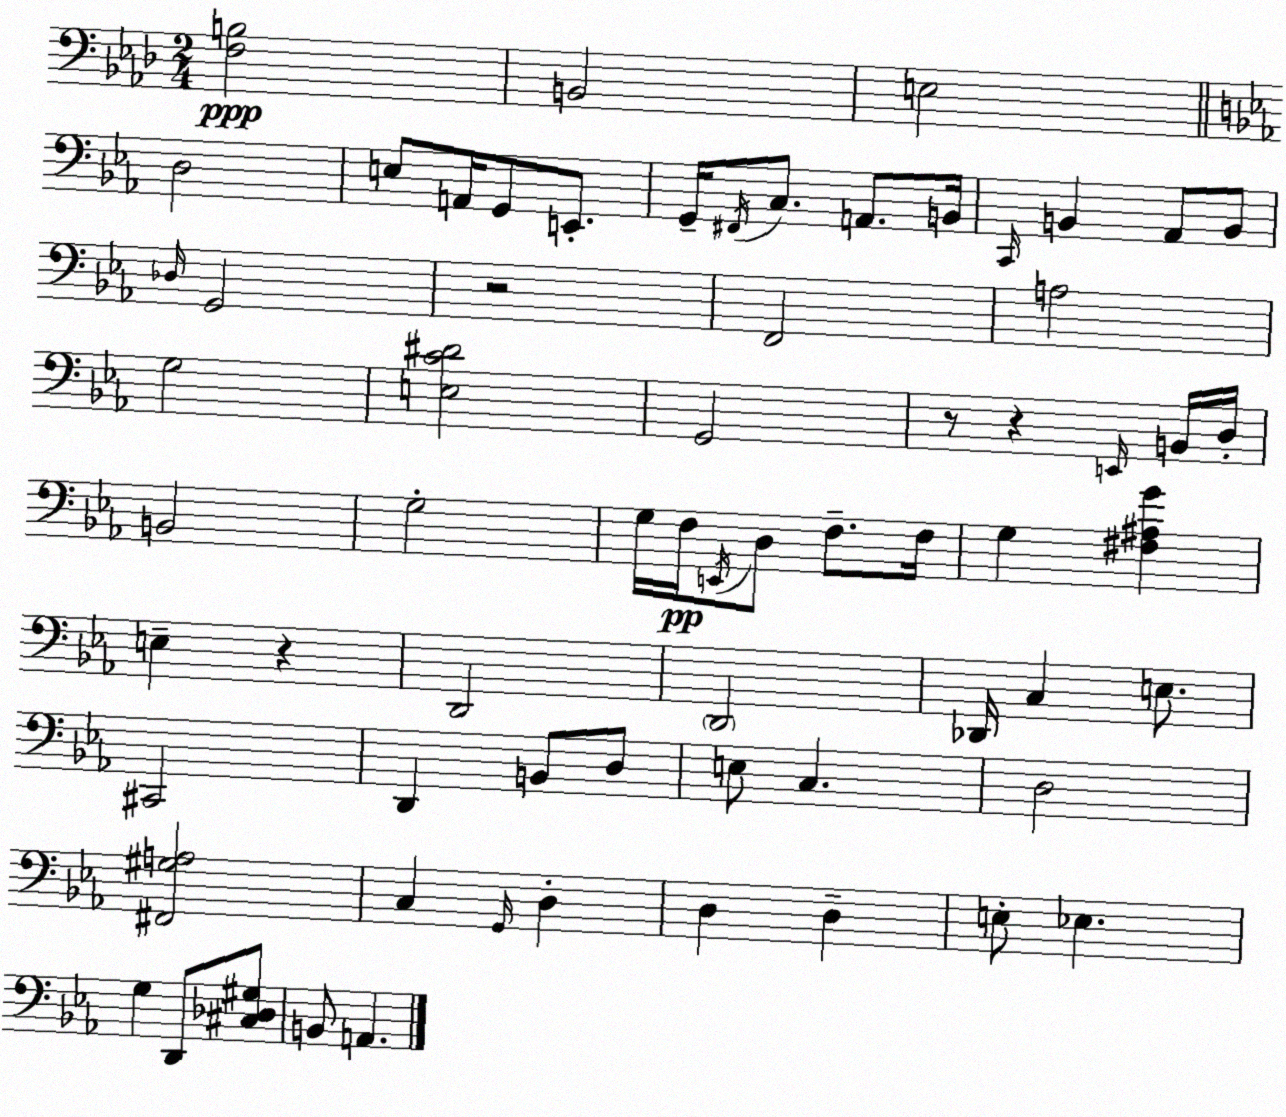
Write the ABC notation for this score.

X:1
T:
M:2/4
L:1/8
K:Fm clef=bass
!ppp![F,=B,]4 | =B,,4 | =E,4 ||
K:Cm clef=bass
D,4 | =E, =A,,/2 G,, .=E,,3/2 | !tenuto!G,,/2 {/^F,,/2} C,3/2 =A,,3/2 =B,,/2 | {C,,/2} =B,,2 A,, =B,, |
{_D,/2} G,,4 | z4 | F,,4 | =A,4 |
G,4 | [=E,C^D]4 | G,,4 | z z2 {=E,,/2} =B,,/2 .D,/2 |
=B,,4 | .G,4 | G,/2 !pp!F,/2 {/=E,,/2} D, !tenuto!F,3/2 F,/2 | G,2 [^F,^A,G]2 |
!tenuto!=E,2 z2 | D,,4 | D,,4 | _D,,/2 C,2 =E,3/2 |
^C,,4 | D,,2 =B,, D, | =E, C,3 | D,4 |
[^F,,^G,=A,]4 | C,2 {G,,/2} .D,2 | D,2 !tenuto!D,2 | .=E, _E,3 |
G,2 D,, [^C,_D,^G,] | =B,, =A,,3 |]